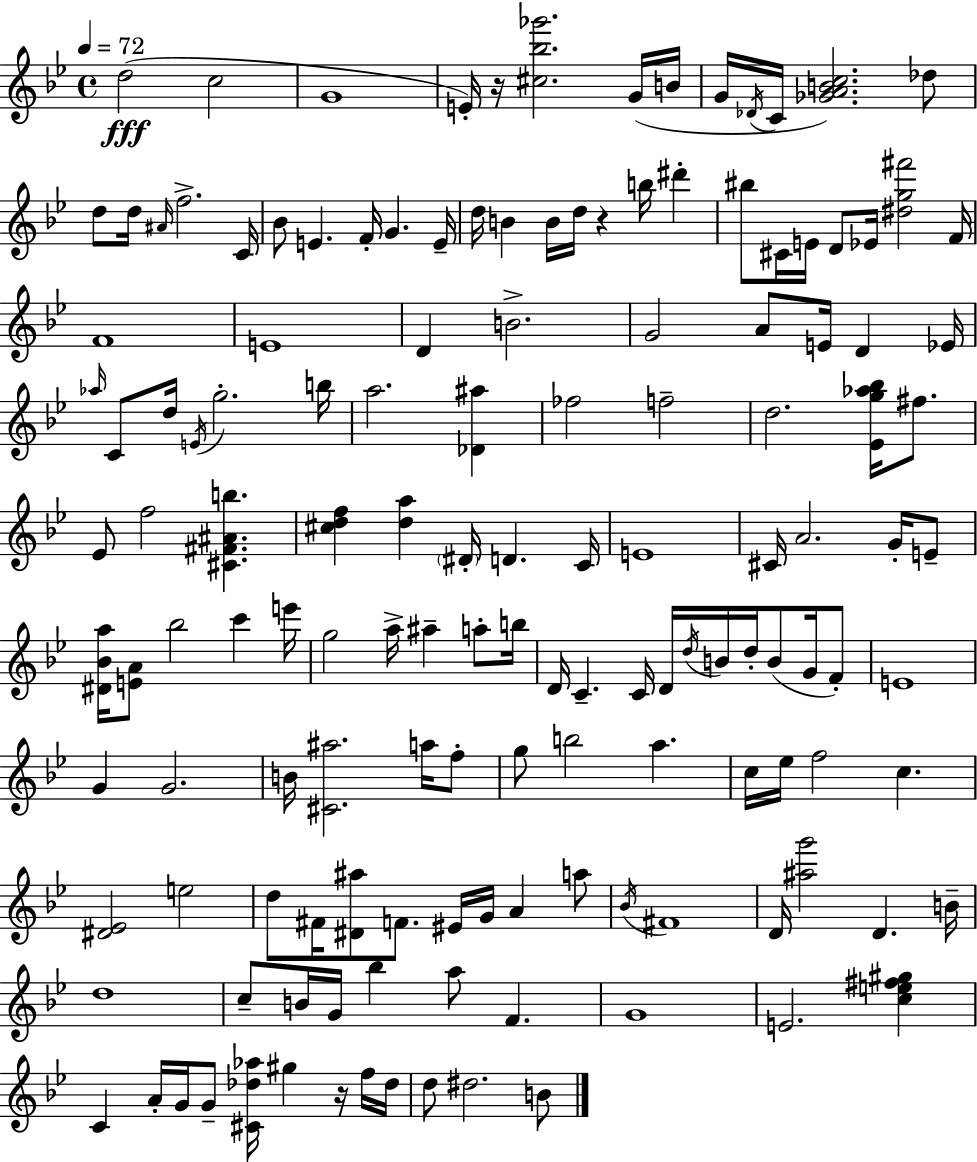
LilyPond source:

{
  \clef treble
  \time 4/4
  \defaultTimeSignature
  \key g \minor
  \tempo 4 = 72
  d''2(\fff c''2 | g'1 | e'16-.) r16 <cis'' bes'' ges'''>2. g'16( b'16 | g'16 \acciaccatura { des'16 } c'16 <ges' a' b' c''>2.) des''8 | \break d''8 d''16 \grace { ais'16 } f''2.-> c'16 | bes'8 e'4. f'16-. g'4. e'16-- | d''16 b'4 b'16 d''16 r4 b''16 dis'''4-. | bis''8 cis'16 e'16 d'8 ees'16 <dis'' g'' fis'''>2 f'16 | \break f'1 | e'1 | d'4 b'2.-> | g'2 a'8 e'16 d'4 ees'16 | \break \grace { aes''16 } c'8 d''16 \acciaccatura { e'16 } g''2.-. b''16 | a''2. <des' ais''>4 | fes''2 f''2-- | d''2. <ees' g'' aes'' bes''>16 fis''8. | \break ees'8 f''2 <cis' fis' ais' b''>4. | <cis'' d'' f''>4 <d'' a''>4 \parenthesize dis'16-. d'4. c'16 | e'1 | cis'16 a'2. g'16-. e'8-- | \break <dis' bes' a''>16 <e' a'>8 bes''2 c'''4 e'''16 | g''2 a''16-> ais''4-- a''8-. b''16 | d'16 c'4.-- c'16 d'16 \acciaccatura { d''16 } b'16 d''16-. b'8( g'16 f'8-.) | e'1 | \break g'4 g'2. | b'16 <cis' ais''>2. a''16 f''8-. | g''8 b''2 a''4. | c''16 ees''16 f''2 c''4. | \break <dis' ees'>2 e''2 | d''8 fis'16 <dis' ais''>8 f'8. eis'16 g'16 a'4 a''8 | \acciaccatura { bes'16 } fis'1 | d'16 <ais'' g'''>2 d'4. b'16-- | \break d''1 | c''8-- b'16 g'16 bes''4 a''8 f'4. | g'1 | e'2. <c'' e'' fis'' gis''>4 | \break c'4 a'16-. g'16 g'8-- <cis' des'' aes''>16 gis''4 r16 f''16 des''16 | d''8 dis''2. b'8 | \bar "|."
}